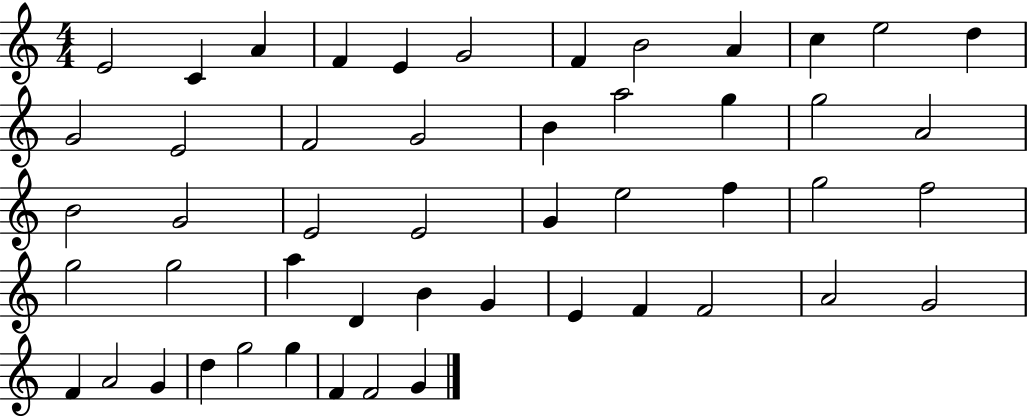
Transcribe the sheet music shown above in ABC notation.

X:1
T:
M:4/4
L:1/8
K:C
E4 C2 A2 | F2 E2 G4 | F2 B4 A2 | c2 e4 d2 |
G4 E4 | F4 G4 | B2 a4 g2 | g4 A4 |
B4 G4 | E4 E4 | G2 e4 f2 | g4 f4 |
g4 g4 | a2 D2 B2 G2 | E2 F2 F4 | A4 G4 |
F2 A4 G2 | d2 g4 g2 | F2 F4 G2 |]